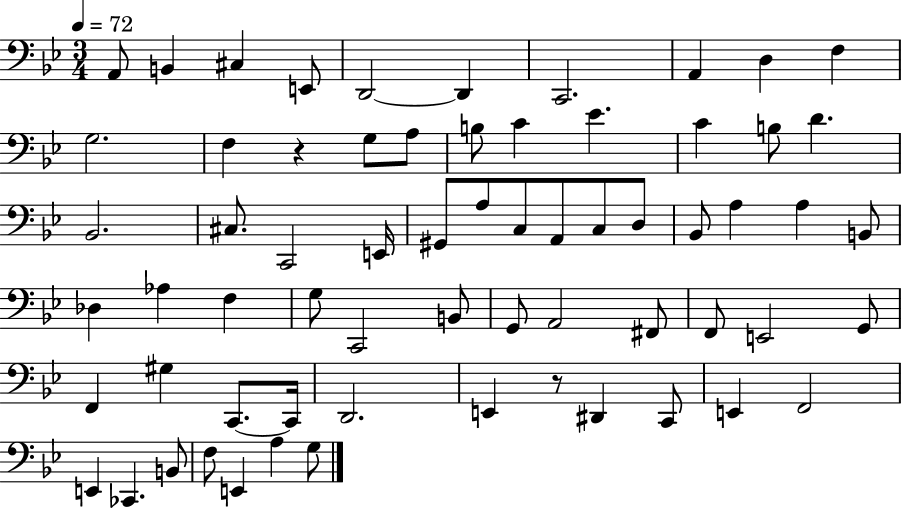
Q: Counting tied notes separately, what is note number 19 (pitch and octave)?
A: B3